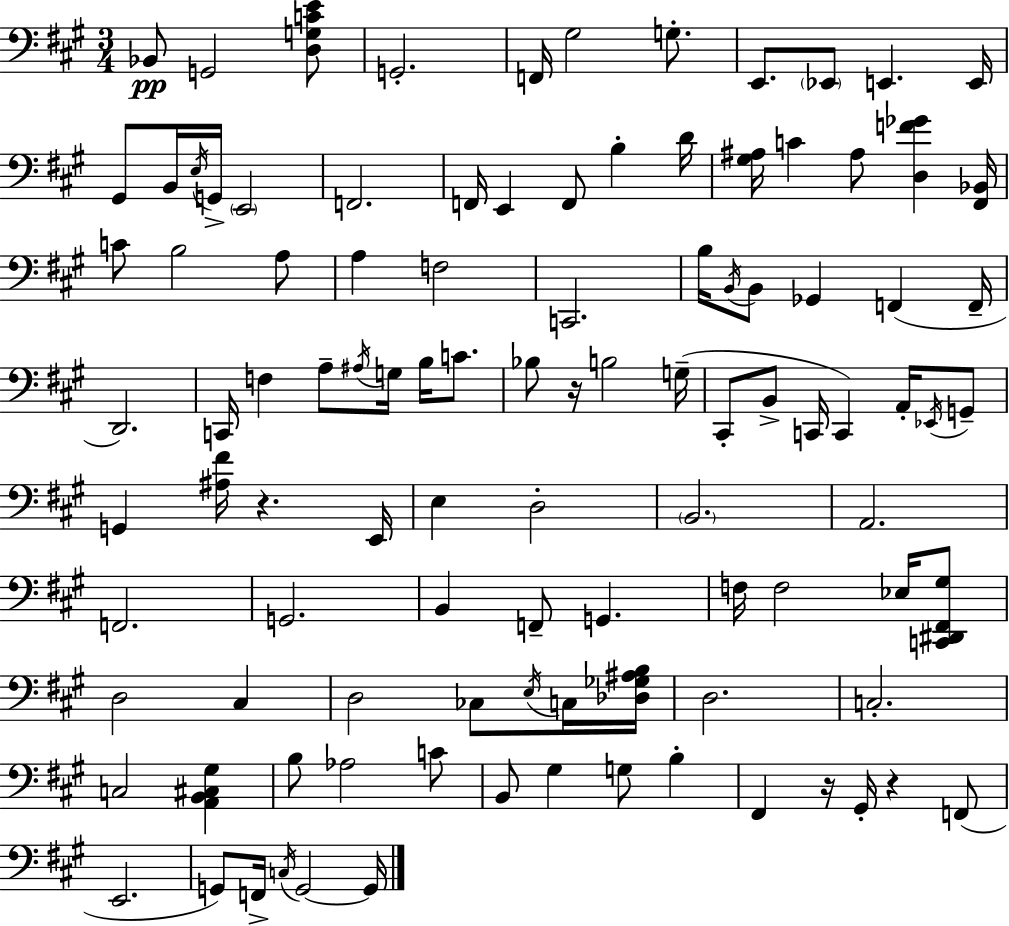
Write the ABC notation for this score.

X:1
T:
M:3/4
L:1/8
K:A clef=bass
!pp!_B,, =G,,4 [D,=G,=CE] | .=G,,6 | =F,,/2 G,4 .=G,3/2 | E,,3/2 _E,, =E,,3 =E,,/2 |
G,, B,,/2 {/E,/2} !accent!=G,,/2 E,,4 | =F,,6 | =F,,/2 E,,2 =F,, .B,2 D/2 | [G,^A,]/2 =C2 ^A, [D,=F_G]2 [^F,,_B,,]/2 |
=C B,4 A, | A,2 =F,4 | =C,,6 | B,/2 {/B,,/2} B,, _G,,2 (=F,,2 !tenuto!=F,,/2 |
D,,6) | =C,,/2 =F,2 !tenuto!A, {/^A,/2} =G,/2 B,/2 =C3/2 | _B, z/2 =B,4 (!tenuto!=G,/2 | .C,, !accent!B,, =C,,/2 =C,,2) .A,,/2 {/_E,,/2} !tenuto!=G,, |
=G,,2 [^A,F]/2 z3 E,,/2 | E,2 .D,4 | B,,6 | A,,6 |
=F,,6 | =G,,6 | B,,2 !tenuto!=F,, =G,,3 | =F,/2 =F,4 _E,/2 [=C,,^D,,^F,,G,] |
D,4 C,2 | D,4 _C, {/E,/2} =C,/2 [_D,_G,^A,B,]/2 | D,6 | .=C,6 |
=C,4 [A,,B,,^C,G,]2 | B, _A,4 =C | B,, G,2 =G, .B,2 | F,,2 z/2 .G,,/2 z2 (=F,, |
E,,6 | =G,,) !accent!=F,,/2 {/=C,/2} =G,,4- =G,,/2 |]